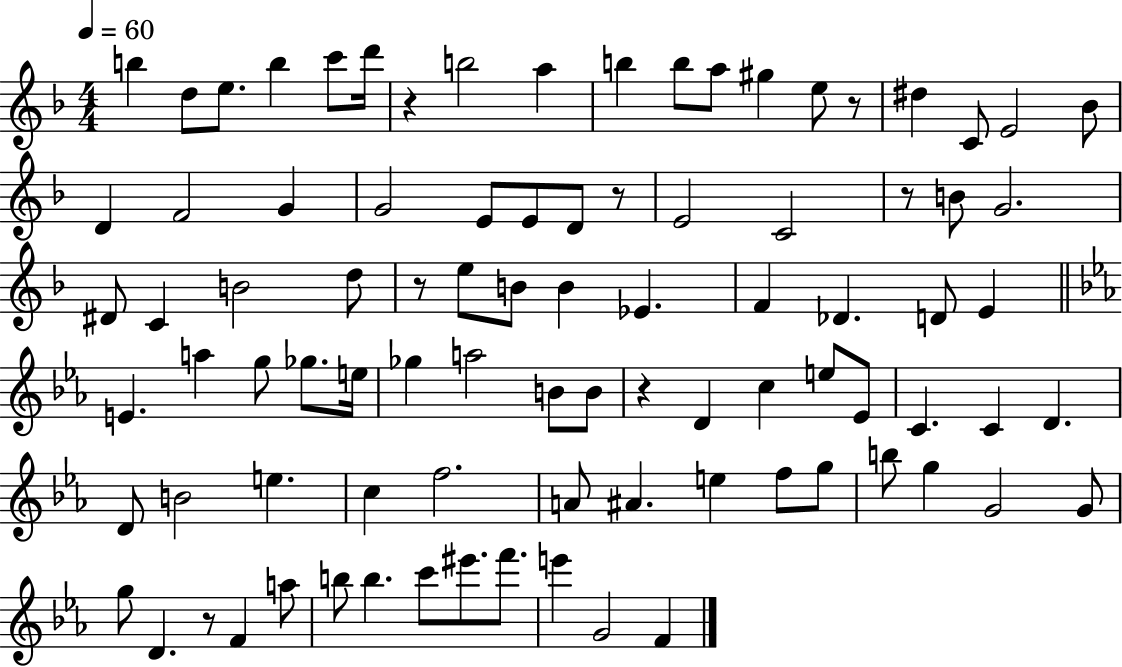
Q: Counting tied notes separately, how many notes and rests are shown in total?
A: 89